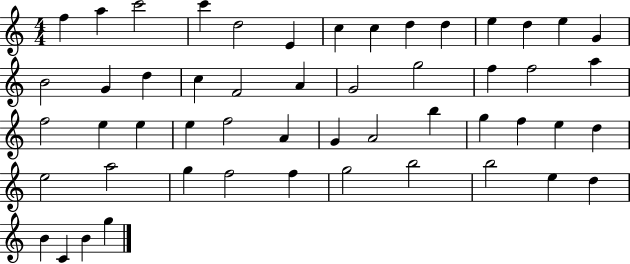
F5/q A5/q C6/h C6/q D5/h E4/q C5/q C5/q D5/q D5/q E5/q D5/q E5/q G4/q B4/h G4/q D5/q C5/q F4/h A4/q G4/h G5/h F5/q F5/h A5/q F5/h E5/q E5/q E5/q F5/h A4/q G4/q A4/h B5/q G5/q F5/q E5/q D5/q E5/h A5/h G5/q F5/h F5/q G5/h B5/h B5/h E5/q D5/q B4/q C4/q B4/q G5/q